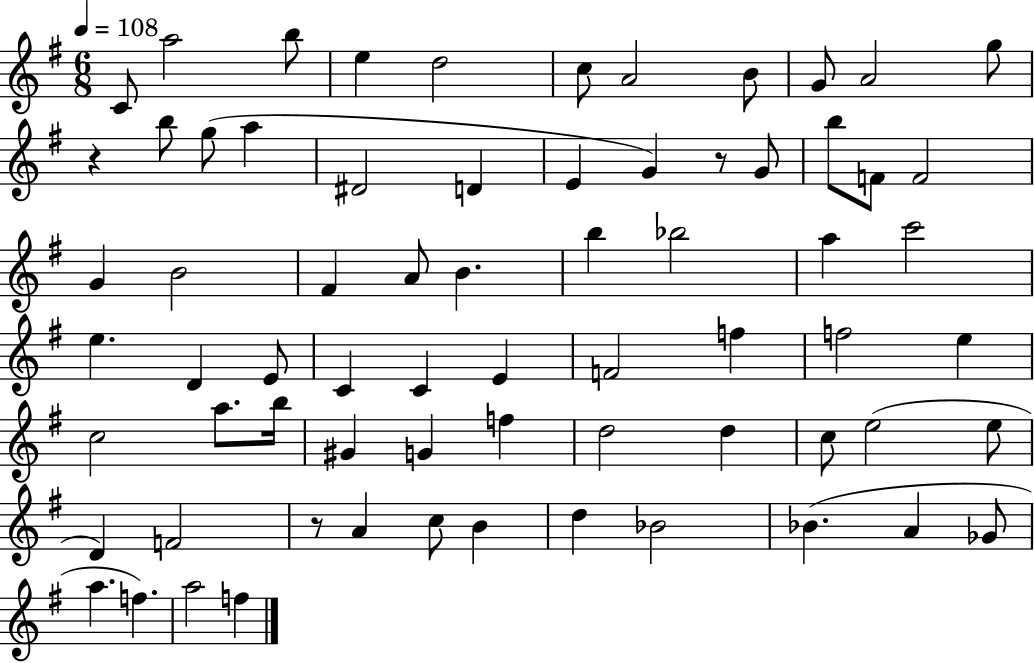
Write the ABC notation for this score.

X:1
T:
M:6/8
L:1/8
Q:1/4=108
K:G
C a4 b | e2 d4 | c A4 B | G A4 g |
z2 b (g a2 | ^D4 =D2 | E2 G2) z G | b =F =F4 |
G2 B4 | F2 A B3 | b2 _b4 | a2 c'4 |
e3 D2 E | C2 C2 E2 | =F4 =f2 | =f4 e2 |
c4 a3/2 b/2 | ^G2 =G2 =f2 | d4 d2 | c (e4 e |
D2) =F4 | z A2 c B2 | d2 _B4 | (_B3 A2 _G |
a3 =f3) | a4 =f2 |]